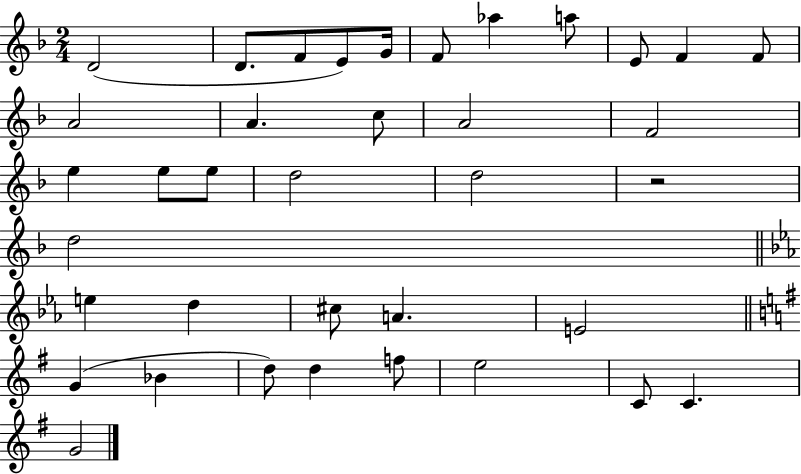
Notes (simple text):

D4/h D4/e. F4/e E4/e G4/s F4/e Ab5/q A5/e E4/e F4/q F4/e A4/h A4/q. C5/e A4/h F4/h E5/q E5/e E5/e D5/h D5/h R/h D5/h E5/q D5/q C#5/e A4/q. E4/h G4/q Bb4/q D5/e D5/q F5/e E5/h C4/e C4/q. G4/h